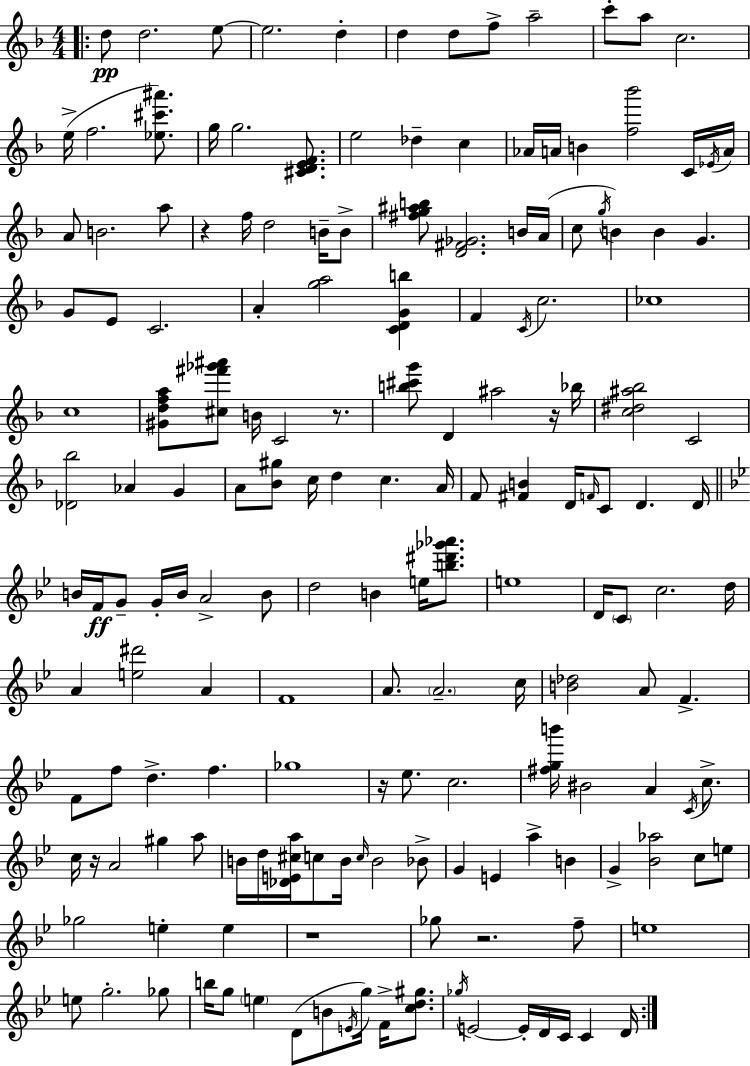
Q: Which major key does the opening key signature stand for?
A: F major